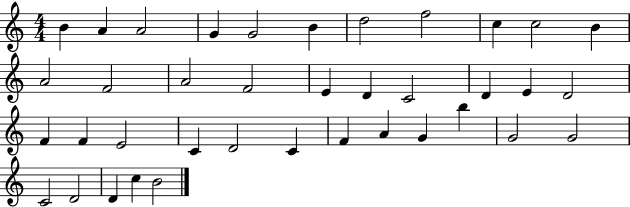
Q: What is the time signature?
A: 4/4